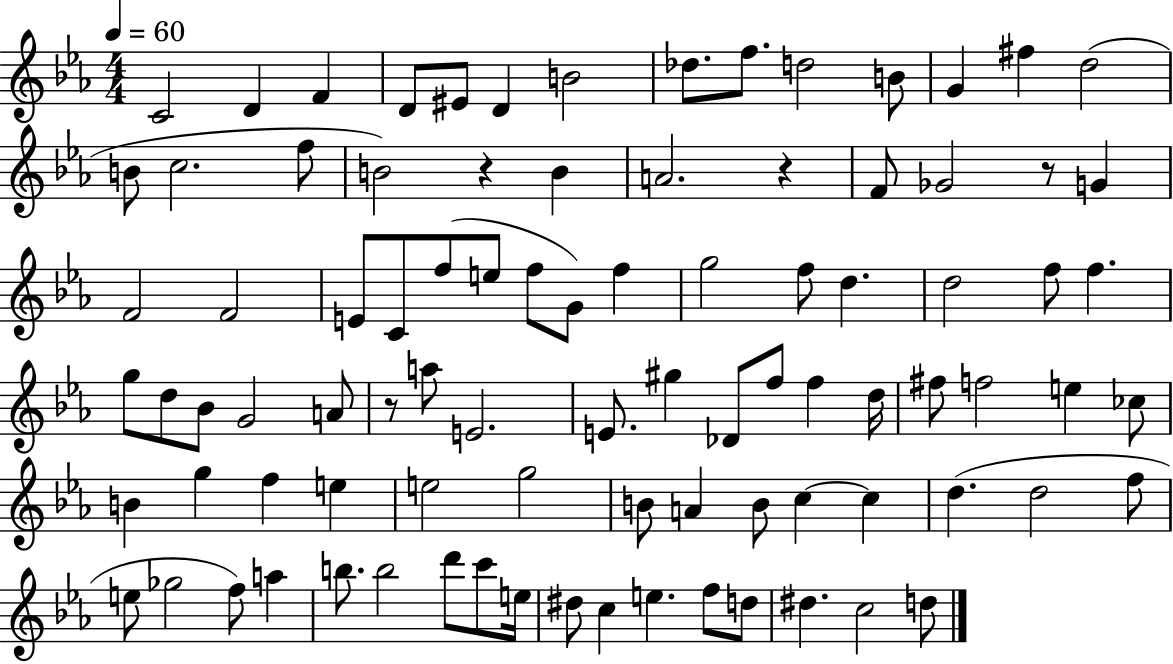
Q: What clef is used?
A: treble